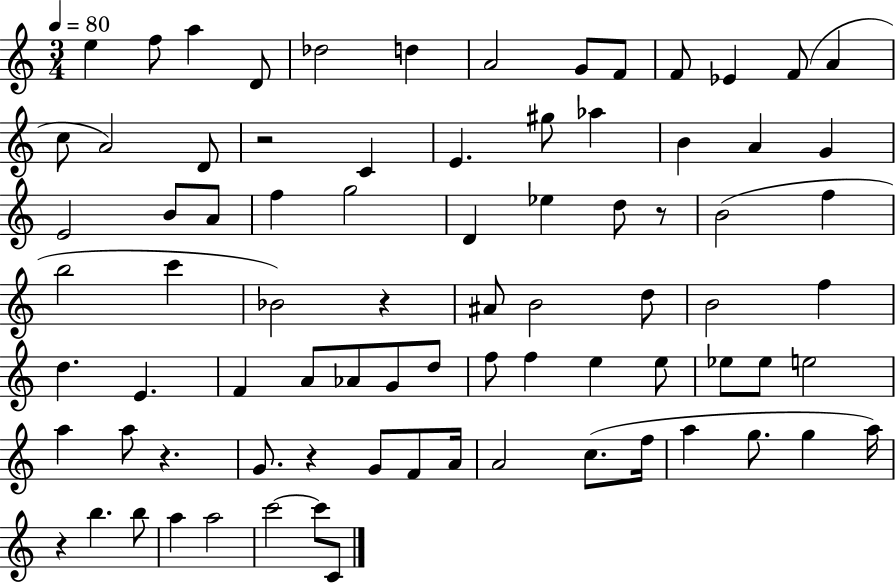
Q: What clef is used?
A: treble